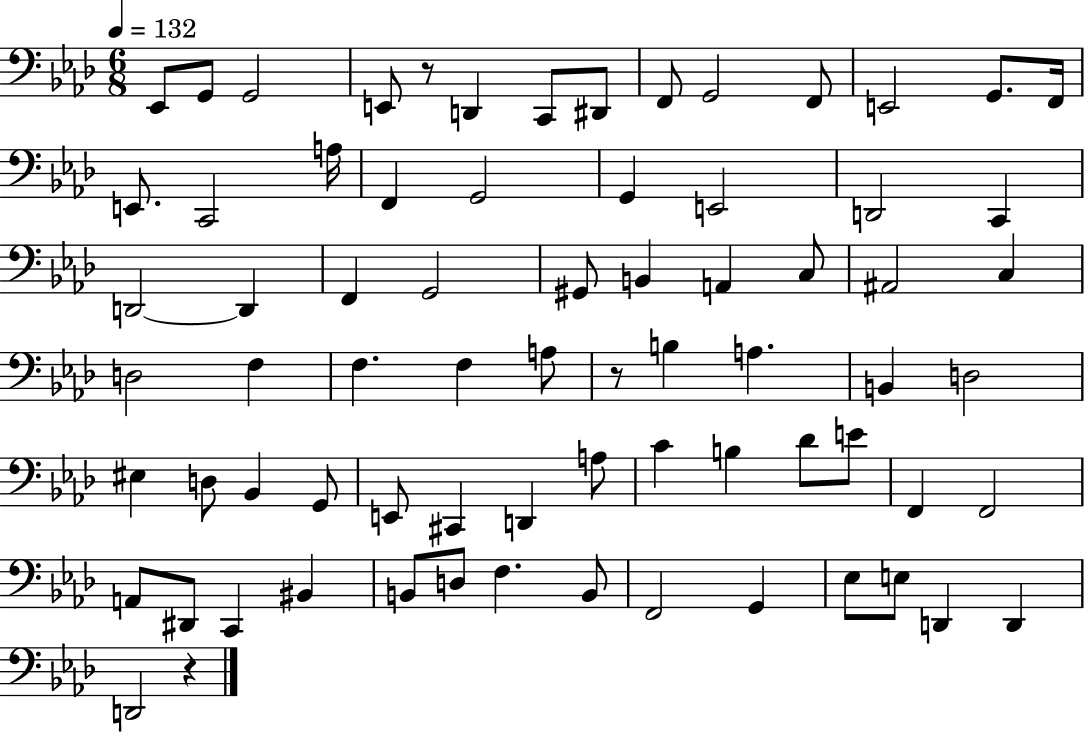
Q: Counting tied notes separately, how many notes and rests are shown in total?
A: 73